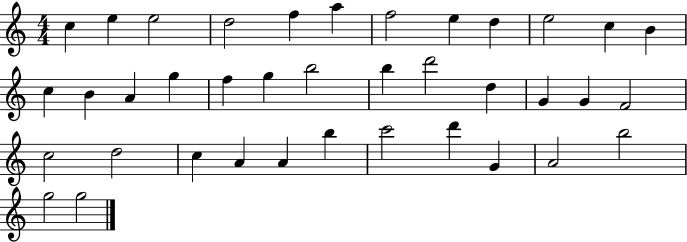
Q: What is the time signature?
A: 4/4